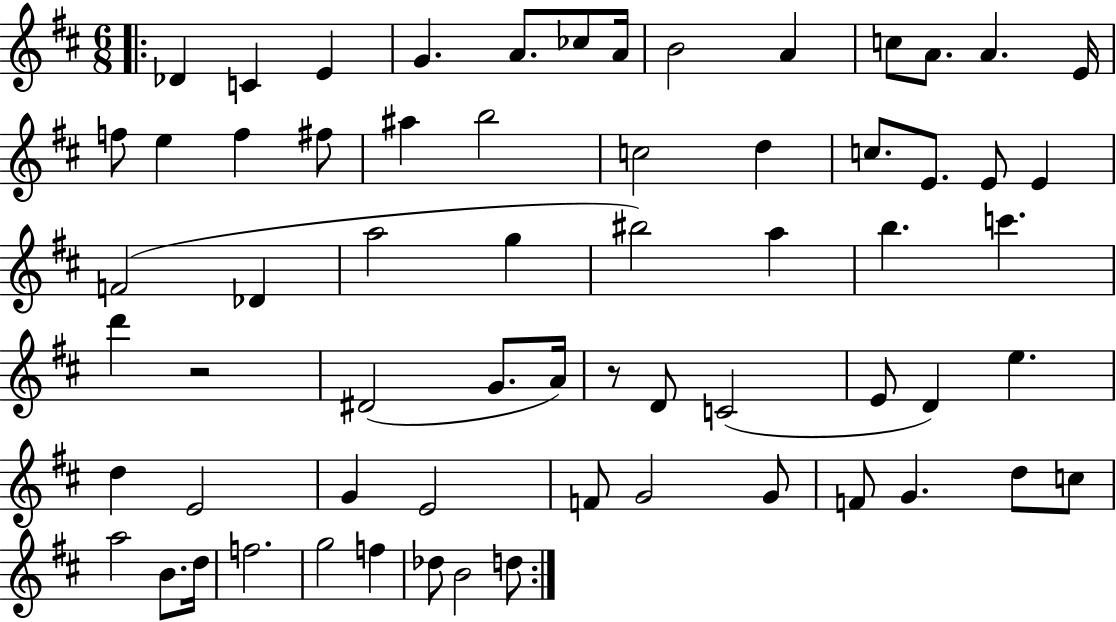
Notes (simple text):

Db4/q C4/q E4/q G4/q. A4/e. Cb5/e A4/s B4/h A4/q C5/e A4/e. A4/q. E4/s F5/e E5/q F5/q F#5/e A#5/q B5/h C5/h D5/q C5/e. E4/e. E4/e E4/q F4/h Db4/q A5/h G5/q B#5/h A5/q B5/q. C6/q. D6/q R/h D#4/h G4/e. A4/s R/e D4/e C4/h E4/e D4/q E5/q. D5/q E4/h G4/q E4/h F4/e G4/h G4/e F4/e G4/q. D5/e C5/e A5/h B4/e. D5/s F5/h. G5/h F5/q Db5/e B4/h D5/e